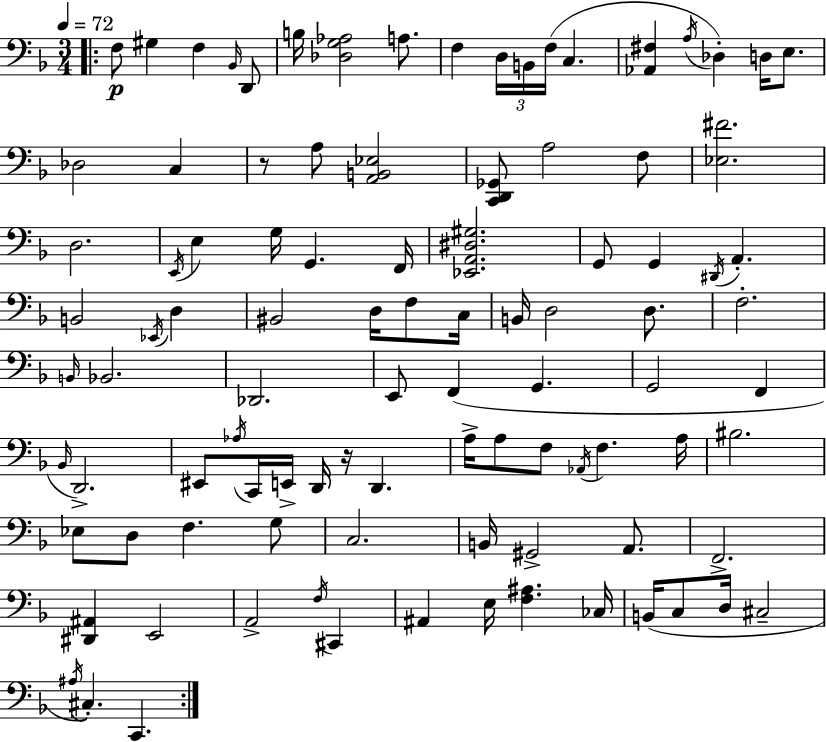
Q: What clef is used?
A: bass